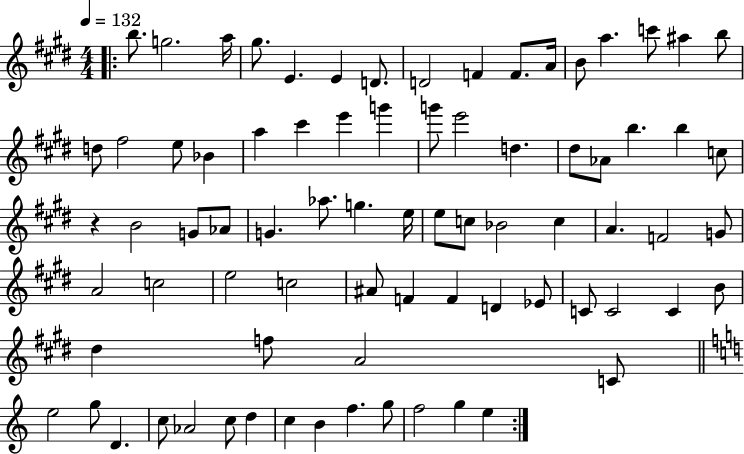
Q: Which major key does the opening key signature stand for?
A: E major